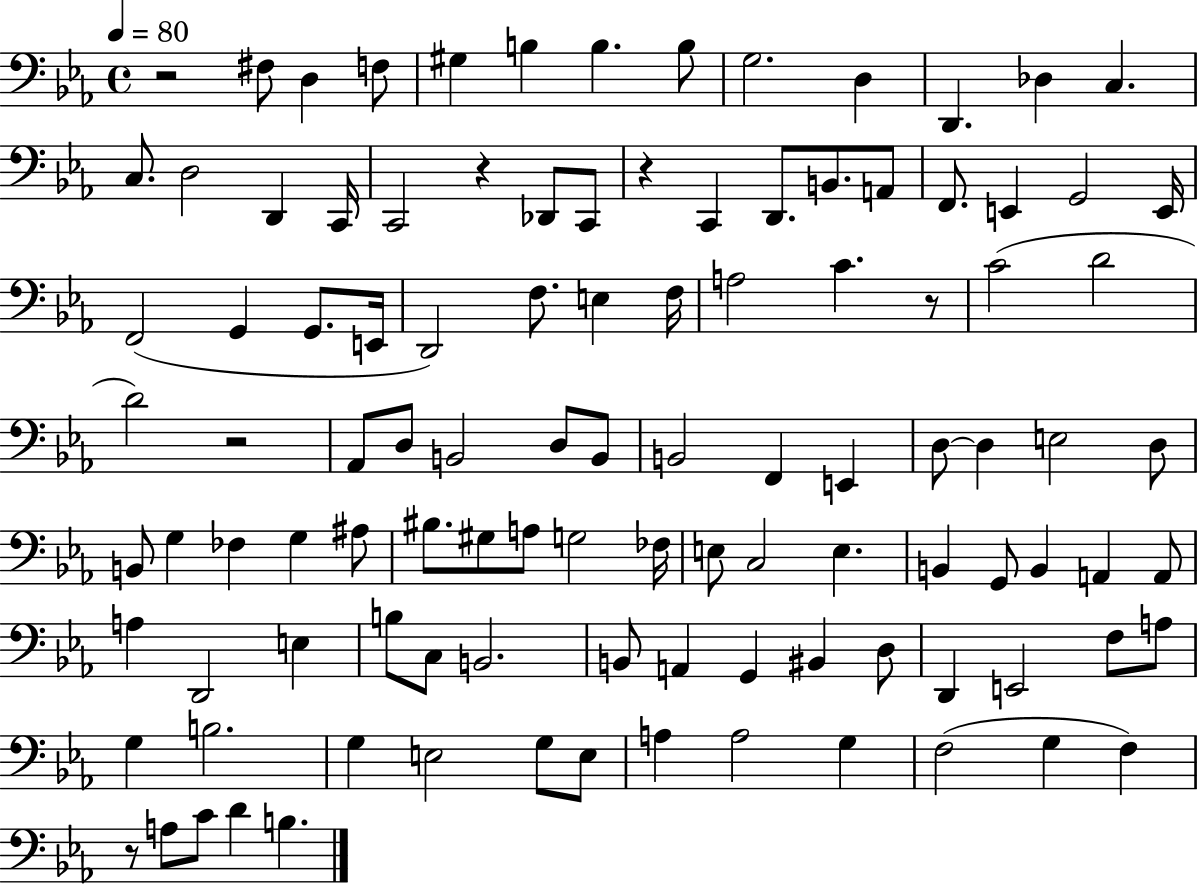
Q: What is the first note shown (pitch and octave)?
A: F#3